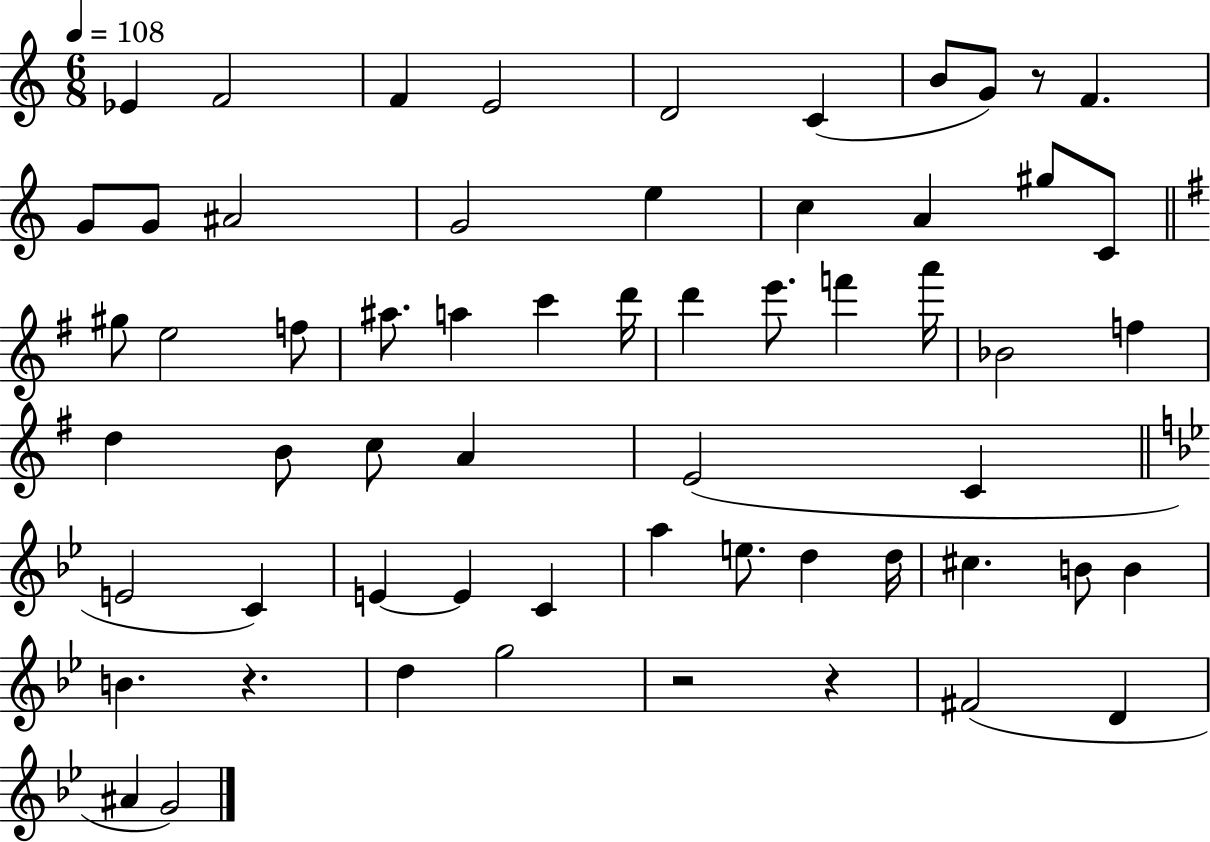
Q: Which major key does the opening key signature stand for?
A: C major